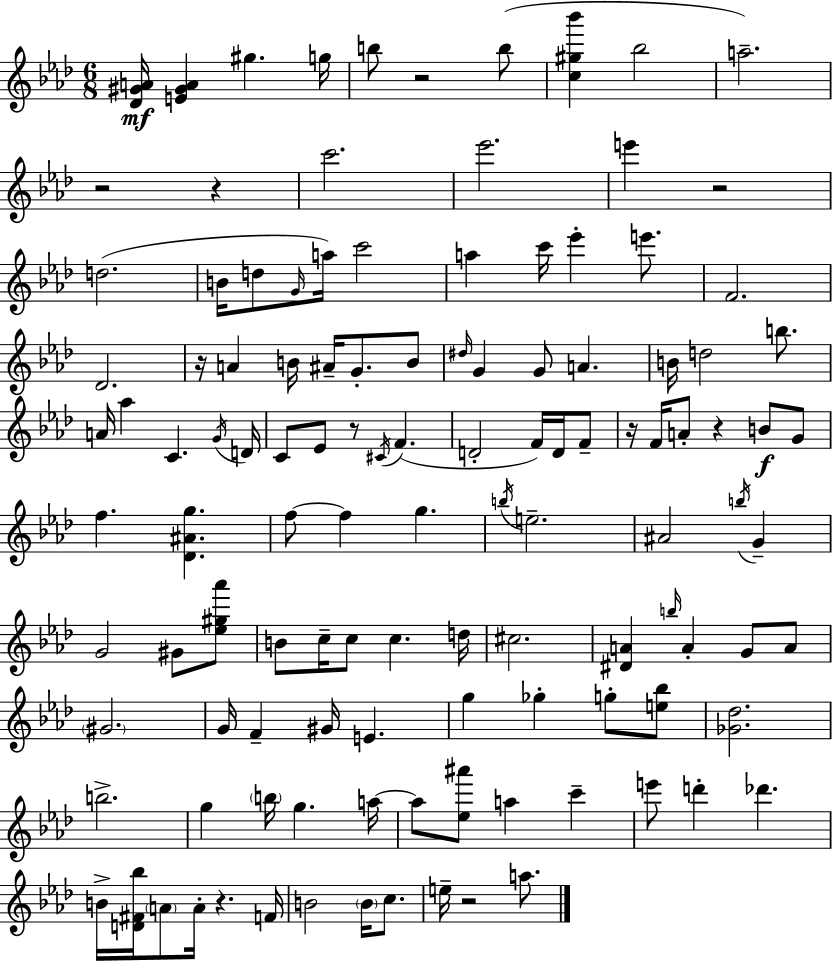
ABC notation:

X:1
T:
M:6/8
L:1/8
K:Fm
!mf![D^G=A]/2 [=E^G=A]2 ^g3 =g/2 | =b z4 (=b | [c^gb']2 b4 | !tenuto!=a6) |
z4 z2 | c'6 | e'6 | =e'2 z4 |
(=d6 | =B/2 =d {G/2} =a/2) c'4 | =a2 c'/2 .e'2 =e'3/2 | F6 |
D6 | z/2 =A2 =B/2 !tenuto!^A/2 .G3/2 =B | {^d/2} G2 G =A3 | =B/2 =d4 =b3/2 |
=A/2 _a2 C3 {/G/2} =D/2 | C E z {/^C/2} (F3 | .=D4 F/2) =D/2 !tenuto!F | z/2 F/2 .=A z2 !f!=B G |
f3 [D^Ag]3 | f- f2 g3 | {/=b/2} !tenuto!=e6 | ^A4 {/=b/2} !tenuto!G2 |
G4 ^G [e^ga'] | =B !tenuto!c/2 c c3 =d/2 | ^c6 | [^D=A]2 {=b/2} .=A2 G =A |
^G6 | G/2 !tenuto!F2 ^G/2 =E3 | g2 ._g2 .=g [=eb] | [_Gd]6 |
!accent!=b6 | g2 =b/2 g3 =a/2- | =a [e^a'] =a2 !tenuto!c'2 | =e' .=d'2 _d'3 |
!accent!=B/2 [=D^F_b]/2 =A .=A/2 z3 =F/2 | =B4 =B/2 c3/2 | !tenuto!=e/2 z4 =a3/2 |]